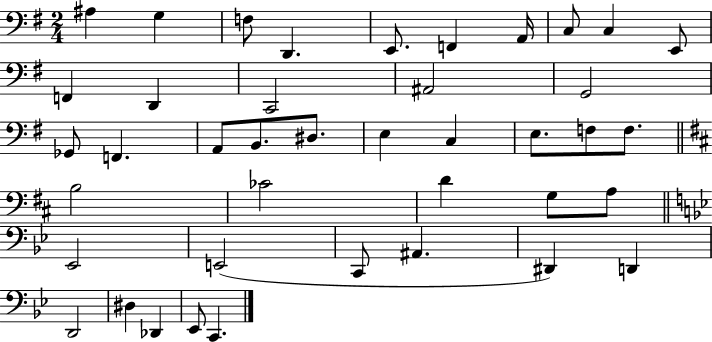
X:1
T:
M:2/4
L:1/8
K:G clef=bass
^A,2 G,2 | =F, D,,3 | E,,3/2 =F,,2 A,,/2 | C, C,2 E,, |
=F,,2 D,,2 | C,,4 | ^A,,4 | G,,4 |
_G,, =F,,3 | A,, B,,3/2 ^D,3/2 | E,2 C,2 | E,3/2 =F, =F,3/2 ||
K:Bm clef=bass
B,4 | _C4 | D2 G, A, ||
K:Gm clef=bass
E,,4 | (=E,,4 | C,, ^A,,3 | ^D,,2) =D,,2 |
D,,4 | ^D,2 _D,,2 | E,, C,,3 |]